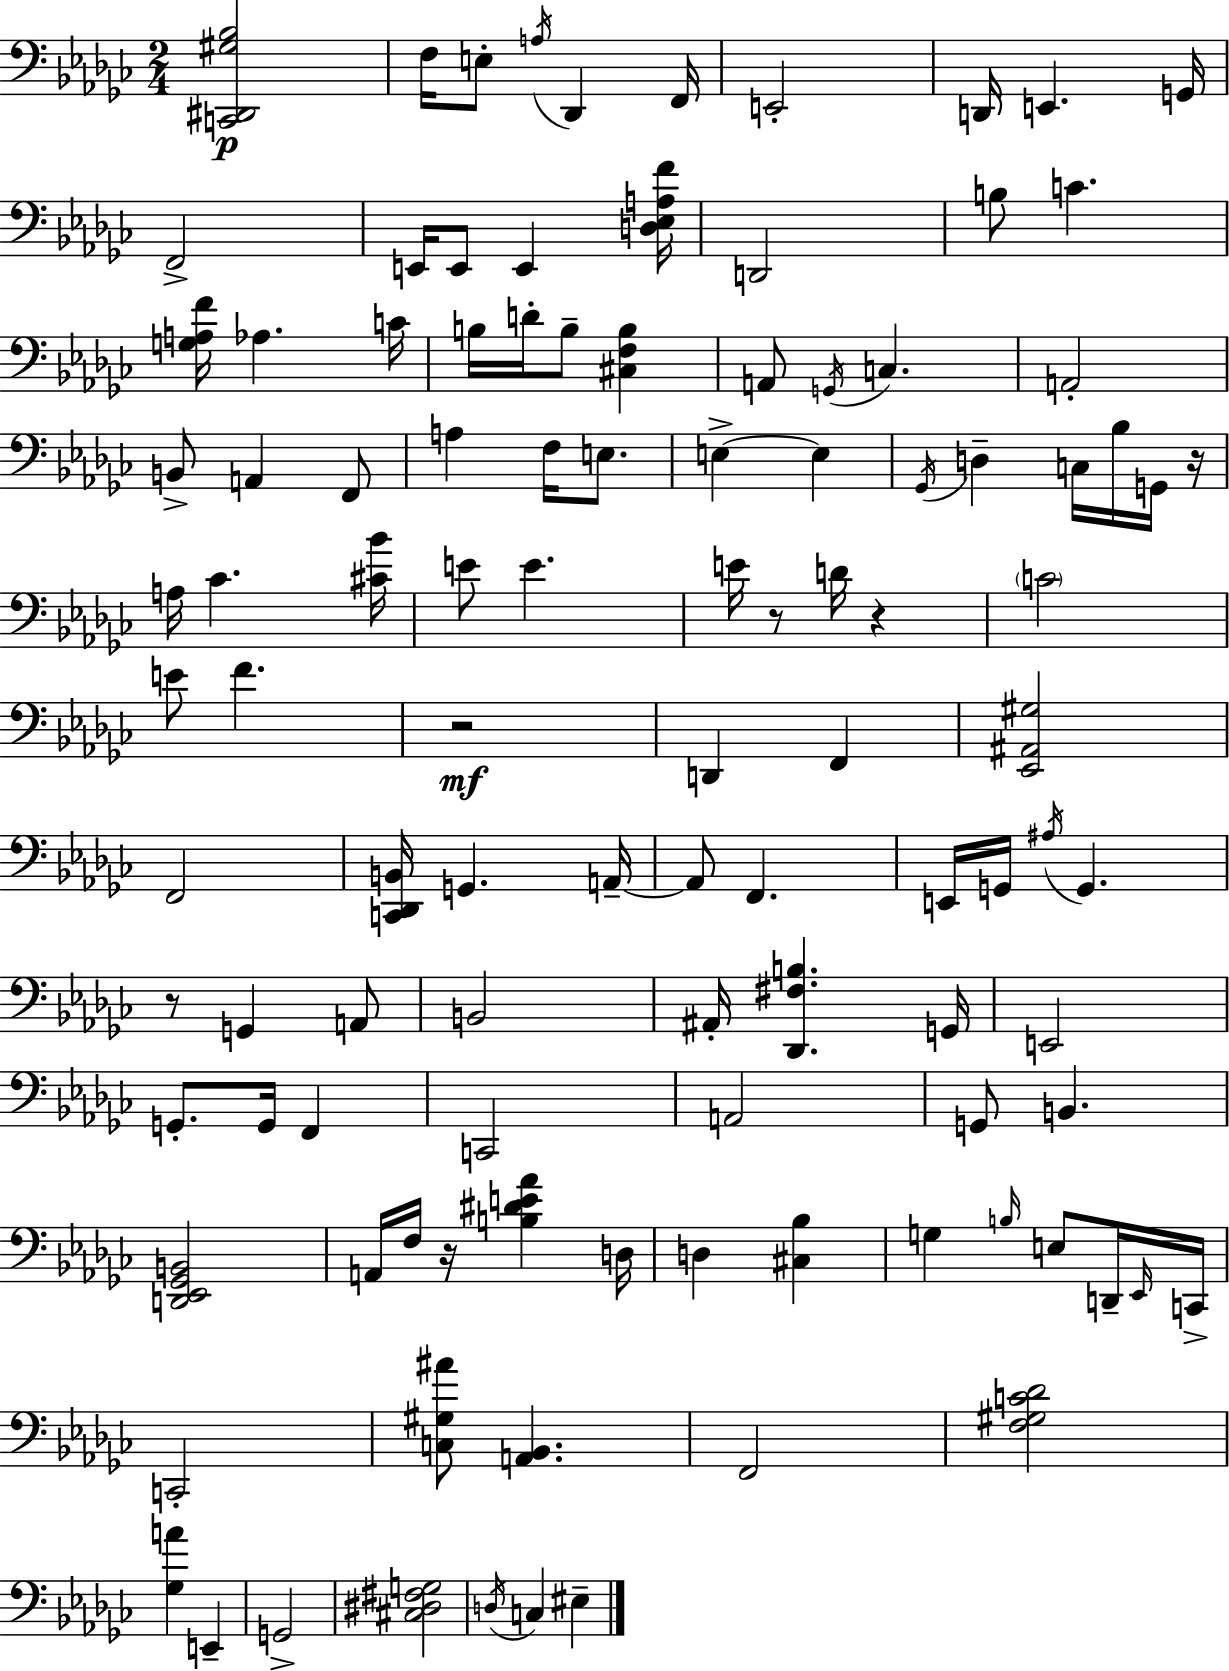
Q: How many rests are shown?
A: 6